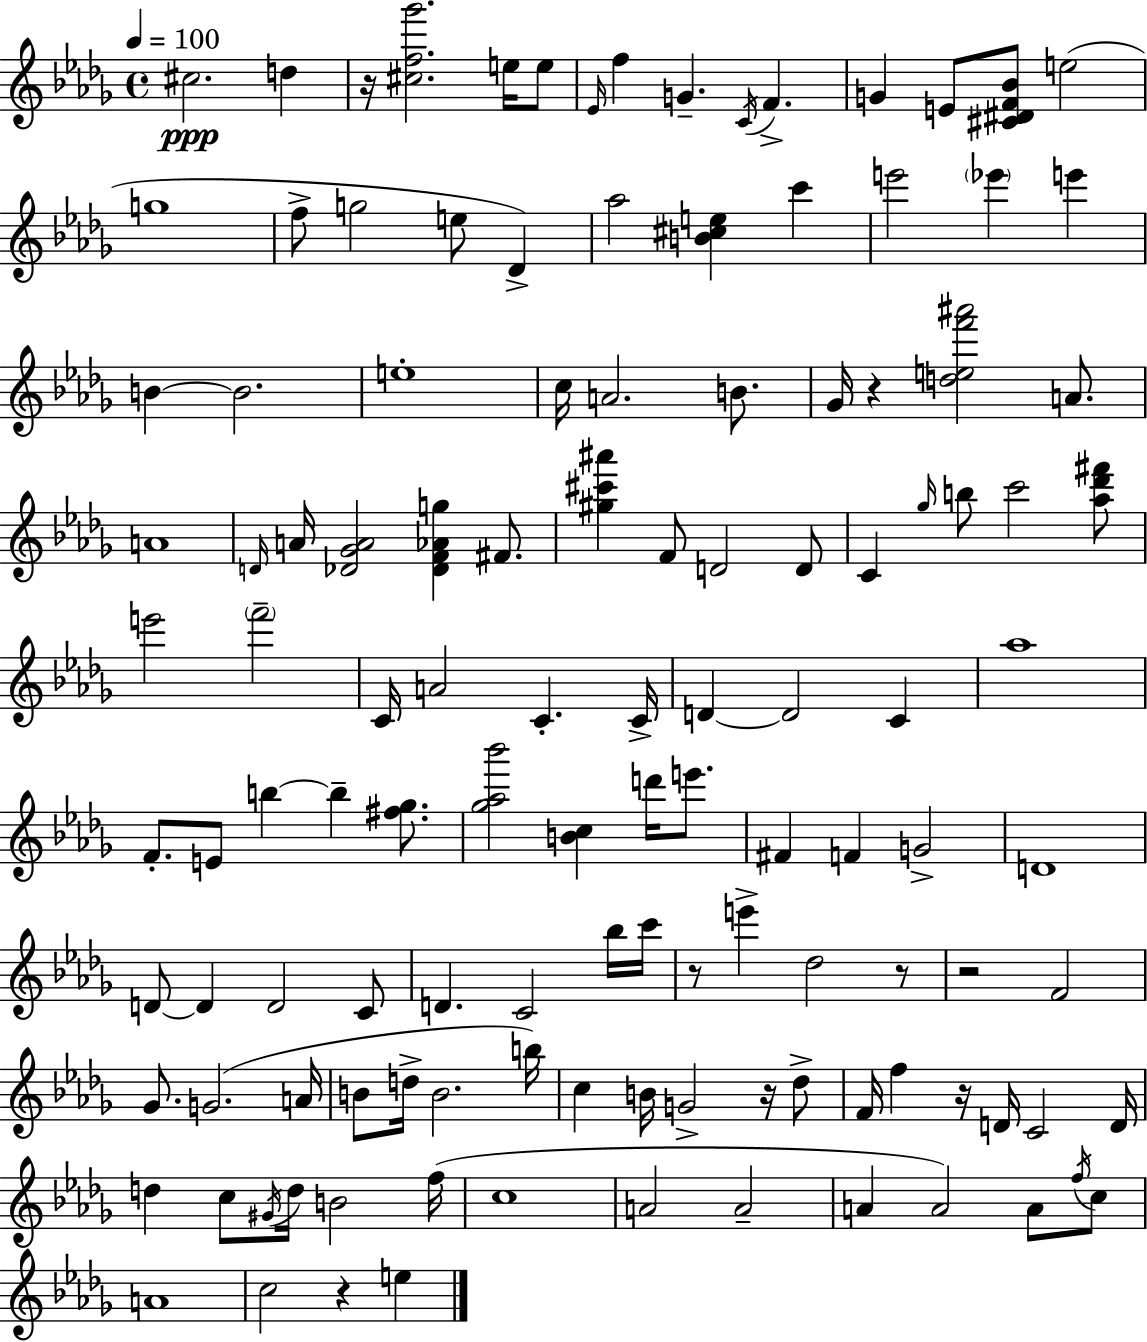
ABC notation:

X:1
T:
M:C
L:1/8
Q:1/4=100
K:Bbm
!ppp!^c6 =d2 | z/2 [^cfg']6 =e/2 =e | {E/2} f2 !tenuto!=G3 {/C/2} !accent!F3 | =G2 =E [^C^DFB] (=e4 |
=g8 | !accent!f =g4 =e !accent!D2) | a4 [=B^c=e]2 =c'2 | =e'4 _e'2 =e'2 |
=B2- =B6 | .=e8 | c/2 =A6 =B3/2 | G/2 z2 [=d=ef'^a']4 =A3/2 |
=A8 | {=D/2} =A/2 [_DG=A]4 [_DF_A=g]2 ^F3/2 | [^g^c'^a']2 F =D4 =D | C2 {g/2} =b c'4 [ad'^f'] |
=e'4 !tenuto!f'4 | C/2 =A4 .C3 !accent!C/2 | =D2- =D4 C2 | a8 |
.F3/2 =E =b2- !tenuto!=b2 [^fg]3/2 | [gab']4 [=Bc]2 =d'/2 =e'3/2 | ^F2 =F2 !accent!=G4 | =D8 |
=D- =D2 =D4 C | =D3 C4 b/2 c'/2 | z !accent!=e'2 d4 z | z4 F4 |
G3/2 (=G6 =A/2 | =B !accent!=d/2 =B6 =b/2) | c2 =B/2 !accent!=G4 z/2 !accent!d | F/2 f2 z/2 =D/2 C4 =D/2 |
=d2 c {/^G/2} =d/2 =B4 (f/2 | c8 | =A4 !tenuto!=A4 | =A2 =A4) =A {/f/2} c |
=A8 | c4 z2 =e2 |]